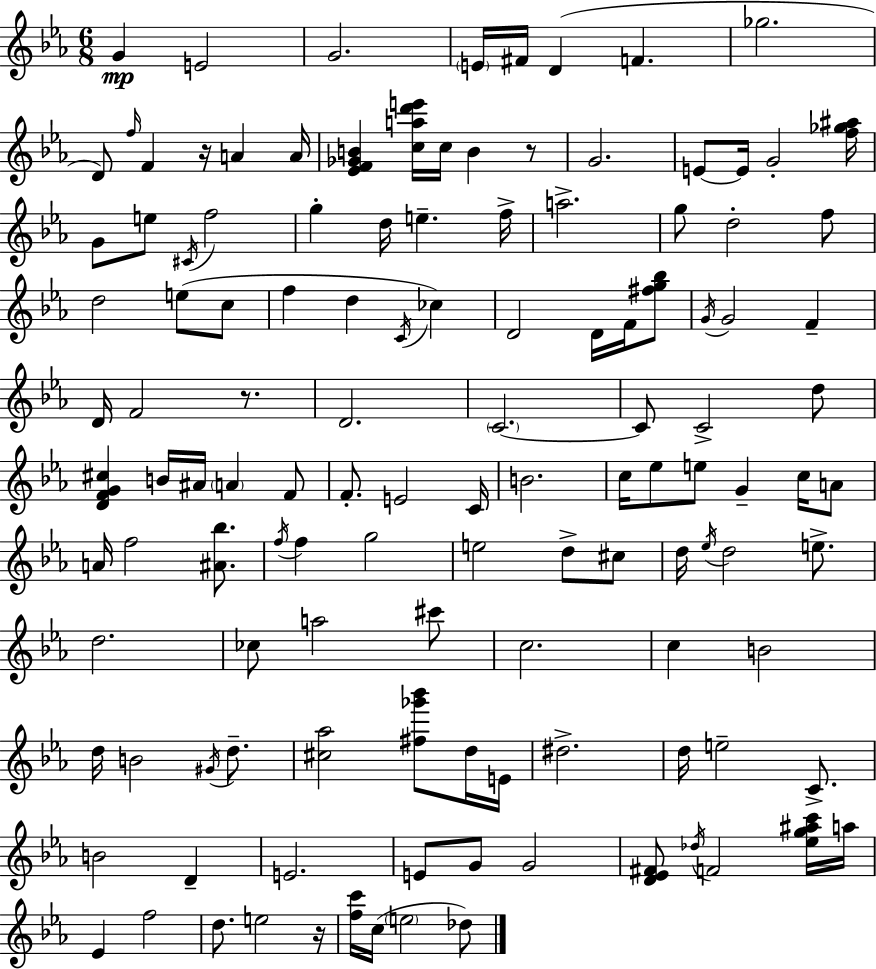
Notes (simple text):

G4/q E4/h G4/h. E4/s F#4/s D4/q F4/q. Gb5/h. D4/e {F5/s} F4/q R/s A4/q A4/s [Eb4,F4,Gb4,B4]/q [C5,A5,D6,E6]/s C5/s B4/q R/e G4/h. E4/e E4/s G4/h [F5,Gb5,A#5]/s G4/e E5/e {C#4/s} F5/h G5/q D5/s E5/q. F5/s A5/h. G5/e D5/h F5/e D5/h E5/e C5/e F5/q D5/q {C4/s} Cb5/q D4/h D4/s F4/s [F#5,G5,Bb5]/e {G4/s} G4/h F4/q D4/s F4/h R/e. D4/h. C4/h. C4/e C4/h D5/e [D4,F4,G4,C#5]/q B4/s A#4/s A4/q F4/e F4/e. E4/h C4/s B4/h. C5/s Eb5/e E5/e G4/q C5/s A4/e A4/s F5/h [A#4,Bb5]/e. {F5/s} F5/q G5/h E5/h D5/e C#5/e D5/s {Eb5/s} D5/h E5/e. D5/h. Cb5/e A5/h C#6/e C5/h. C5/q B4/h D5/s B4/h {G#4/s} D5/e. [C#5,Ab5]/h [F#5,Gb6,Bb6]/e D5/s E4/s D#5/h. D5/s E5/h C4/e. B4/h D4/q E4/h. E4/e G4/e G4/h [D4,Eb4,F#4]/e {Db5/s} F4/h [Eb5,G5,A#5,C6]/s A5/s Eb4/q F5/h D5/e. E5/h R/s [F5,C6]/s C5/s E5/h Db5/e